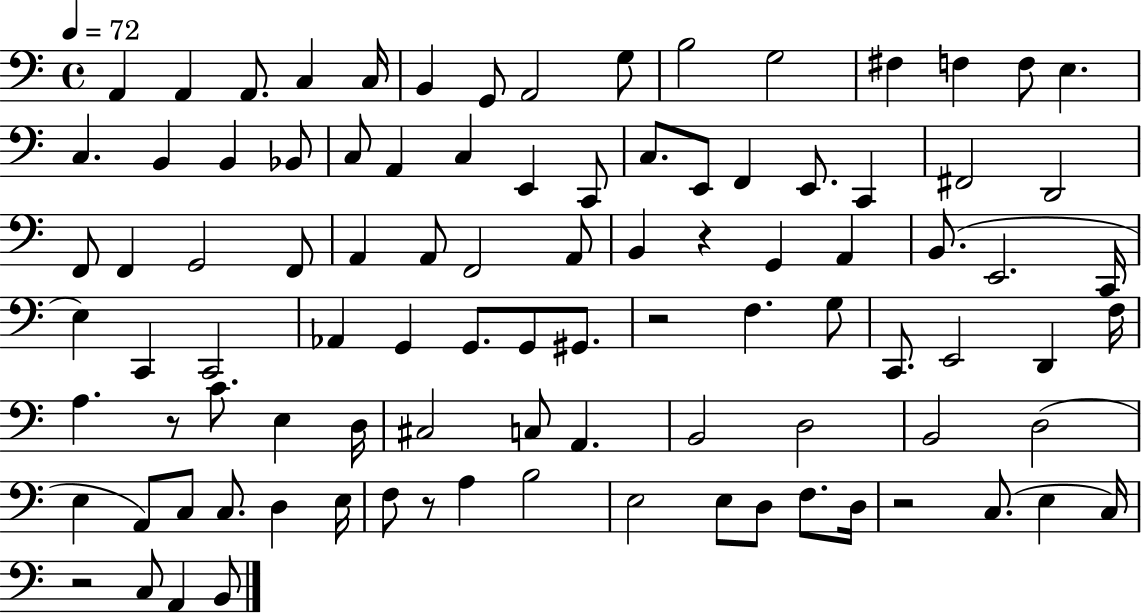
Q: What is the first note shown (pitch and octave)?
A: A2